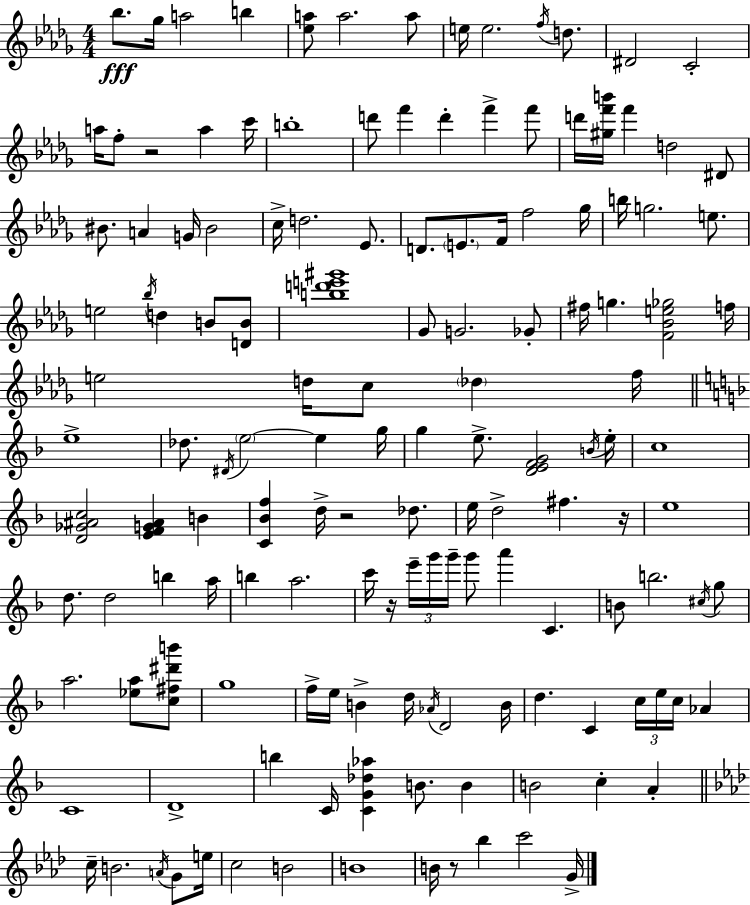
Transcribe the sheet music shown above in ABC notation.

X:1
T:
M:4/4
L:1/8
K:Bbm
!fff!b3/2 g/2 =a4 =b2 | [e=a] =a6 =a | =e/2 =e6 {/f/2} =d3/2 | ^D4 .C4 |
=a/2 .f z4 =a2 c'/2 | .=b8 | =d' f'2 .=d'2 !accent!f'2 f' | =d'/2 [^gf'=b']/2 f'2 =d4 ^D |
^B3/2 =A2 =G/2 ^B4 | !accent!c/2 =d6 E3/2 | =D3/2 =E3/2 F/2 f4 g/2 | =b/2 =g6 =e3/2 |
=e4 {/b/2} =d2 =B [=D=B] | [=b=d'=e'^g']8 | G =G6 ._G | ^f/2 =g3 [=FB=e_g]4 =f/2 |
=e4 =d/2 c _d2 f/2 ||
K:F
!accent!e8 | _d3/2 {/^D/2} e4- e2 g/2 | g2 !accent!e3/2 [DEFG]4 {/=B/2} .e/2 | c8 |
[D_G^Ac]4 [EF=G^A]2 =B2 | [CBf]2 !accent!d/2 z4 _d3/2 | e/2 !accent!d4 ^f3 z/2 | e8 |
d3/2 d4 =b2 a/2 | =b2 a6 | c'/2 z/2 (3!tenuto!e'/2 g'/2 !tenuto!g'/2 g' a'2 C3 | =B =b6 {/^c/2} g |
a6 [_ea] [c^f^d'=b'] | g8 | !accent!f/2 e/2 !accent!=B2 d/2 {/_A/2} D4 =B/2 | d3 C2 (3c/2 e/2 c/2 _A2 |
C8 | !accent!D8 | =b2 C/2 [CG_d_a]2 =B3/2 =B2 | =B4 .c2 .A2 ||
K:Ab
!tenuto!c/2 =B6 {/=A/2} G =e/2 | c4 =B4 | =B8 | =B/2 z _b2 c'4 !accent!G/2 |]